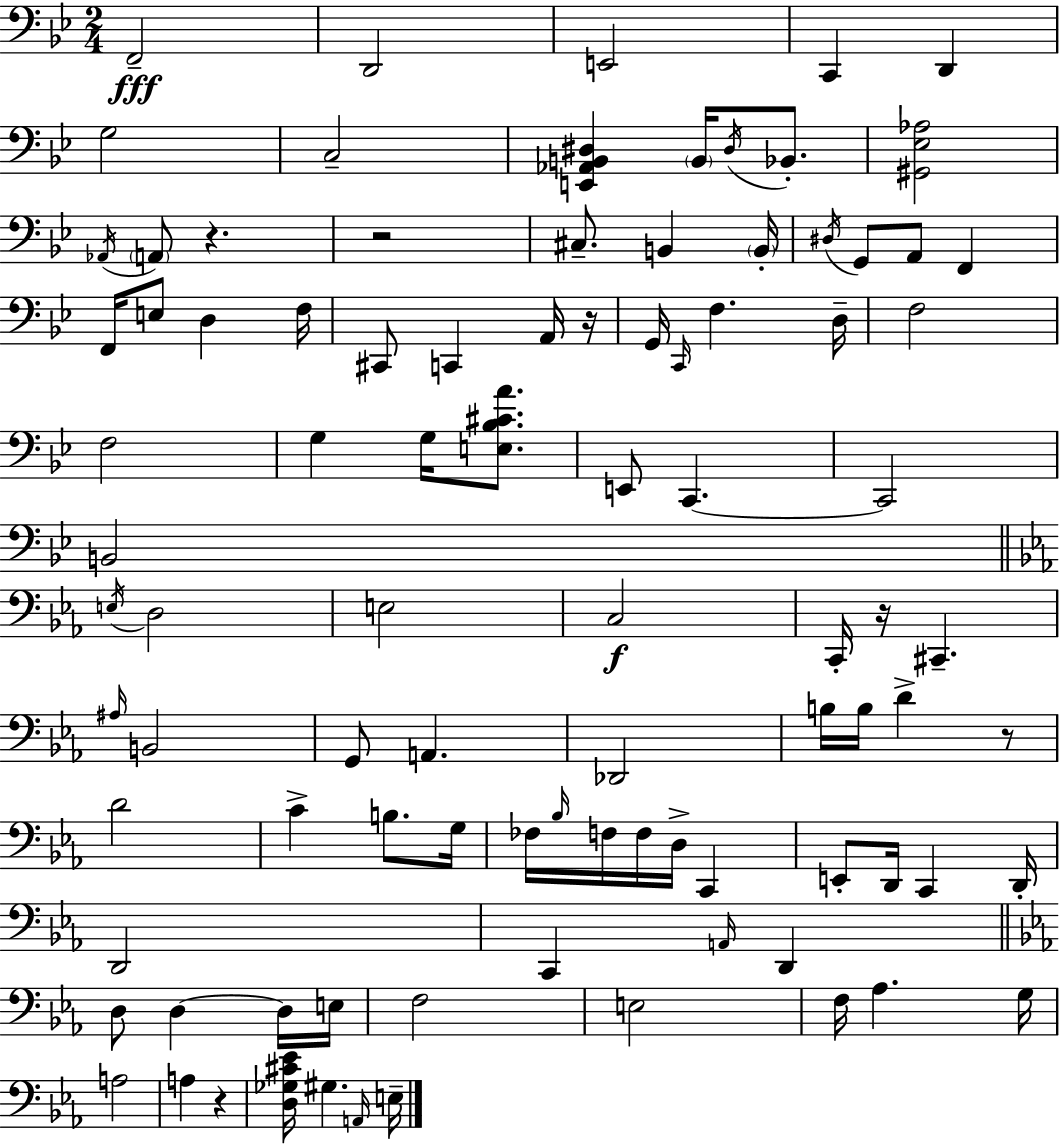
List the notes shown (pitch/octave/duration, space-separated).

F2/h D2/h E2/h C2/q D2/q G3/h C3/h [E2,Ab2,B2,D#3]/q B2/s {D#3/s} Bb2/e. [G#2,Eb3,Ab3]/h {Ab2/s} A2/e R/q. R/h C#3/e. B2/q B2/s {D#3/s} G2/e A2/e F2/q F2/s E3/e D3/q F3/s C#2/e C2/q A2/s R/s G2/s {C2/s} F3/q. D3/s F3/h F3/h G3/q G3/s [E3,Bb3,C#4,A4]/e. E2/e C2/q. C2/h B2/h {E3/s} D3/h E3/h C3/h C2/s R/s C#2/q. {A#3/s} B2/h G2/e A2/q. Db2/h B3/s B3/s D4/q R/e D4/h C4/q B3/e. G3/s Fb3/s {Bb3/s} F3/s F3/s D3/s C2/q E2/e D2/s C2/q D2/s D2/h C2/q {A2/s} D2/q D3/e D3/q D3/s E3/s F3/h E3/h F3/s Ab3/q. G3/s A3/h A3/q R/q [D3,Gb3,C#4,Eb4]/s G#3/q. {A2/s} E3/s